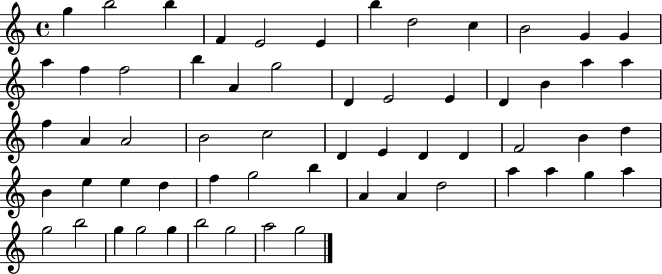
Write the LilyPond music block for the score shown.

{
  \clef treble
  \time 4/4
  \defaultTimeSignature
  \key c \major
  g''4 b''2 b''4 | f'4 e'2 e'4 | b''4 d''2 c''4 | b'2 g'4 g'4 | \break a''4 f''4 f''2 | b''4 a'4 g''2 | d'4 e'2 e'4 | d'4 b'4 a''4 a''4 | \break f''4 a'4 a'2 | b'2 c''2 | d'4 e'4 d'4 d'4 | f'2 b'4 d''4 | \break b'4 e''4 e''4 d''4 | f''4 g''2 b''4 | a'4 a'4 d''2 | a''4 a''4 g''4 a''4 | \break g''2 b''2 | g''4 g''2 g''4 | b''2 g''2 | a''2 g''2 | \break \bar "|."
}